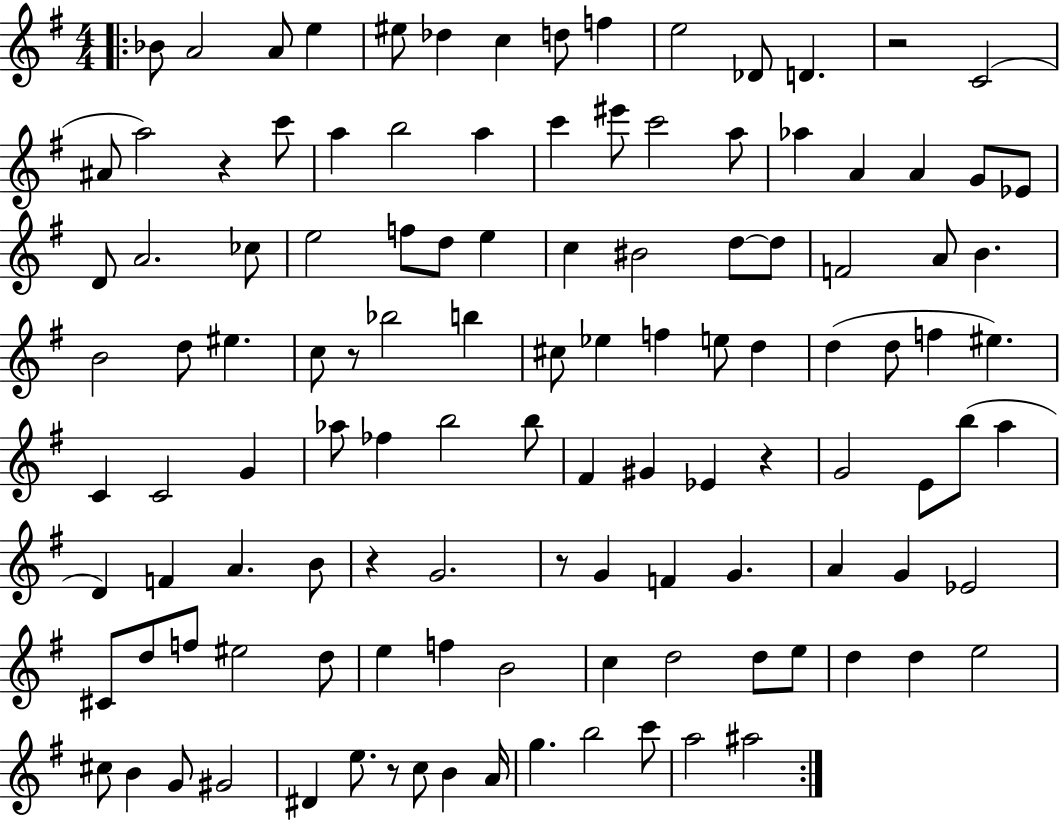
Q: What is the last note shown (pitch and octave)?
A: A#5